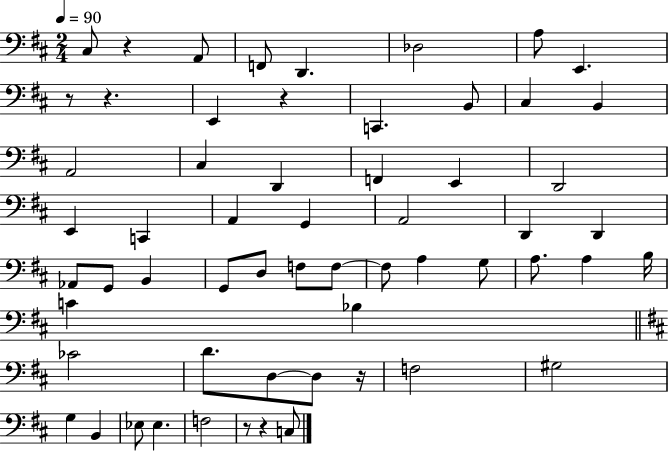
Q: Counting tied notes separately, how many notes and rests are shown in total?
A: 59